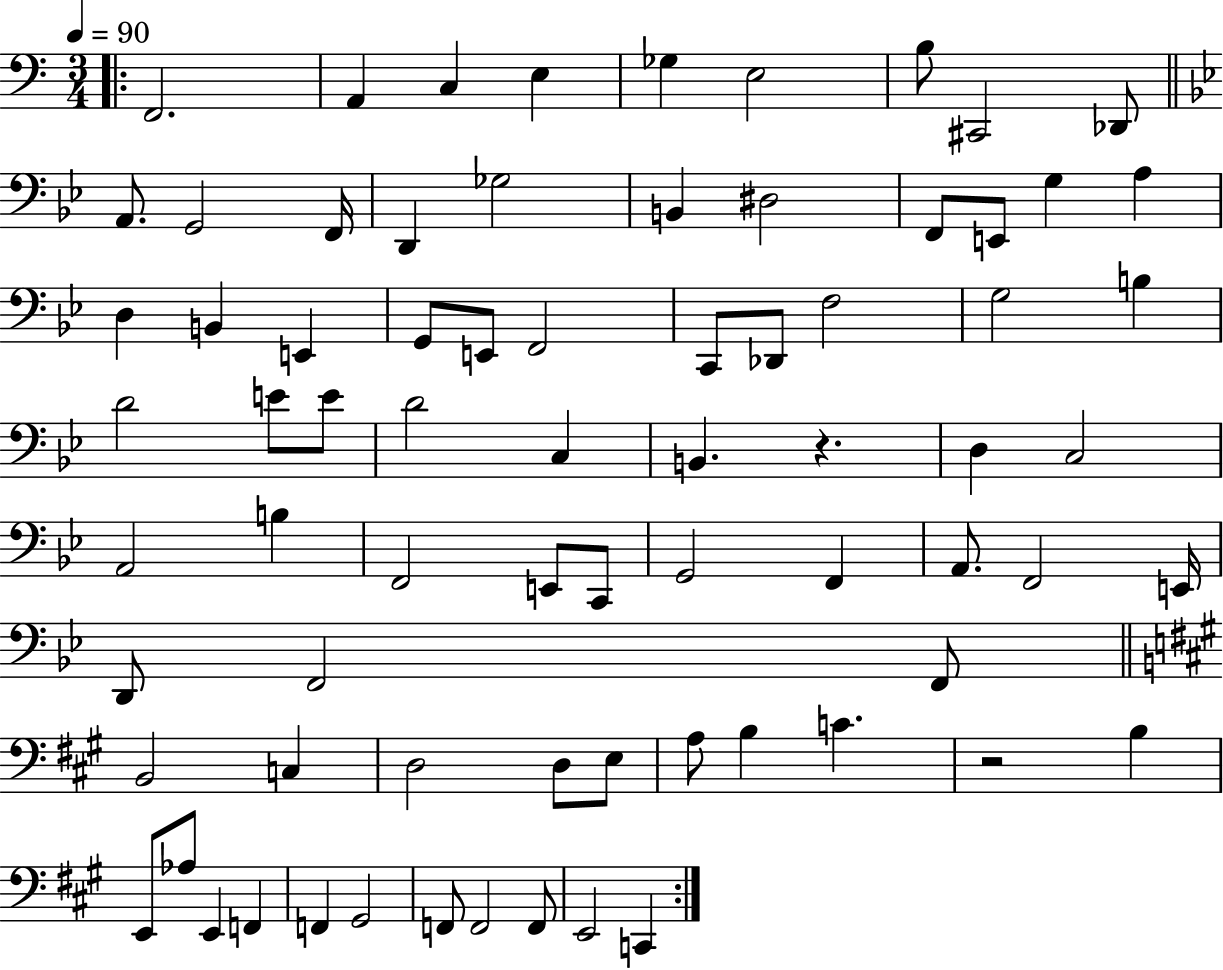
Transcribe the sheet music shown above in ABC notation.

X:1
T:
M:3/4
L:1/8
Q:1/4=90
K:C clef=bass
|: F,,6 | A,,2 C,2 E,2 | _G,2 E,4 | B, ^C,,4 _D,, ||
K:Bb clef=bass
A,,3/2 G,,4 F,,/2 | D,,2 _G,4 | =B,,2 ^D,4 | F,, =E,, G,2 A,2 |
D,2 =B,,2 =E,,2 | G,, =E,, F,,4 | C,, _D,, F,4 | G,4 =B,2 |
D4 =E =E | D4 C,2 | =B,,3 z3 | D,2 C,4 |
A,,4 =B,2 | F,,4 =E,, C,, | G,,4 F,,2 | A,,3/2 F,,4 =E,,/2 |
D,, F,,4 F,, ||
K:A clef=bass
B,,4 =C,2 | D,4 D, E, | A, B,2 =C3 | z4 B,2 |
E,, _A, E,,2 =F,,2 | =F,,2 G,,4 | =F,, =F,,4 =F,, | E,,4 =C,,2 :|